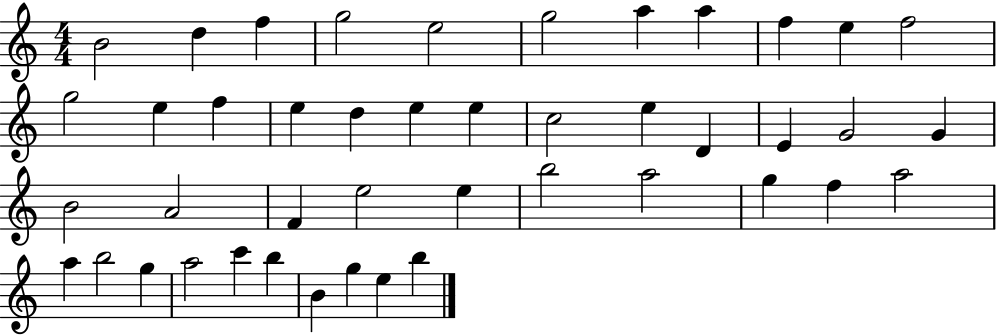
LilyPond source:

{
  \clef treble
  \numericTimeSignature
  \time 4/4
  \key c \major
  b'2 d''4 f''4 | g''2 e''2 | g''2 a''4 a''4 | f''4 e''4 f''2 | \break g''2 e''4 f''4 | e''4 d''4 e''4 e''4 | c''2 e''4 d'4 | e'4 g'2 g'4 | \break b'2 a'2 | f'4 e''2 e''4 | b''2 a''2 | g''4 f''4 a''2 | \break a''4 b''2 g''4 | a''2 c'''4 b''4 | b'4 g''4 e''4 b''4 | \bar "|."
}